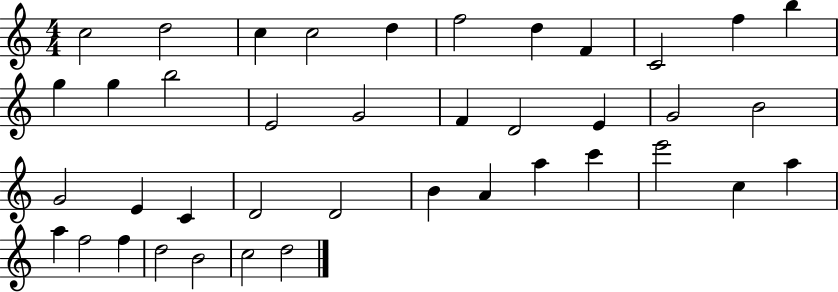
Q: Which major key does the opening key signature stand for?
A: C major